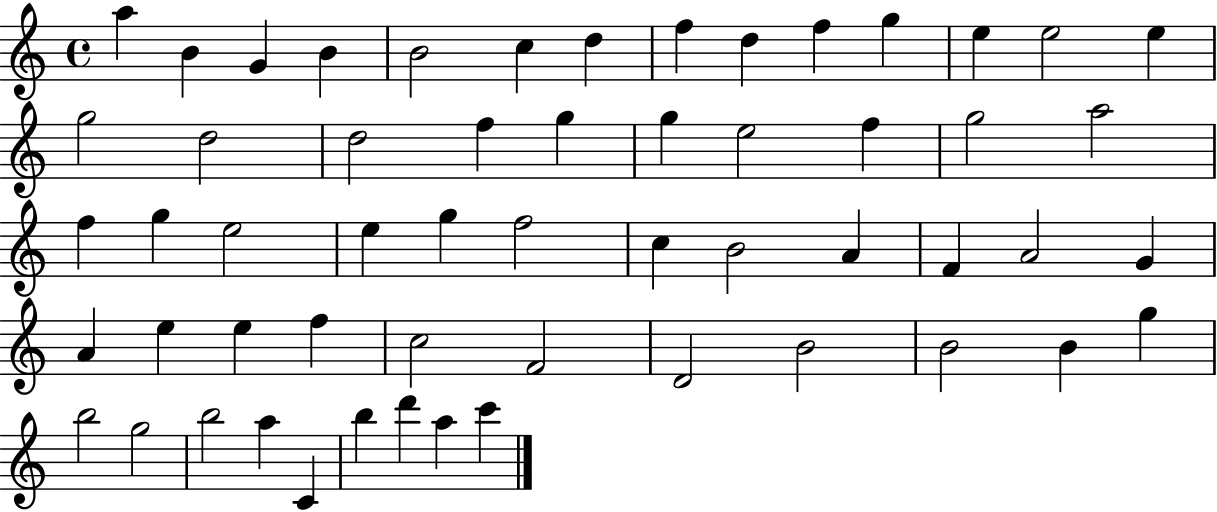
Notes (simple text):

A5/q B4/q G4/q B4/q B4/h C5/q D5/q F5/q D5/q F5/q G5/q E5/q E5/h E5/q G5/h D5/h D5/h F5/q G5/q G5/q E5/h F5/q G5/h A5/h F5/q G5/q E5/h E5/q G5/q F5/h C5/q B4/h A4/q F4/q A4/h G4/q A4/q E5/q E5/q F5/q C5/h F4/h D4/h B4/h B4/h B4/q G5/q B5/h G5/h B5/h A5/q C4/q B5/q D6/q A5/q C6/q